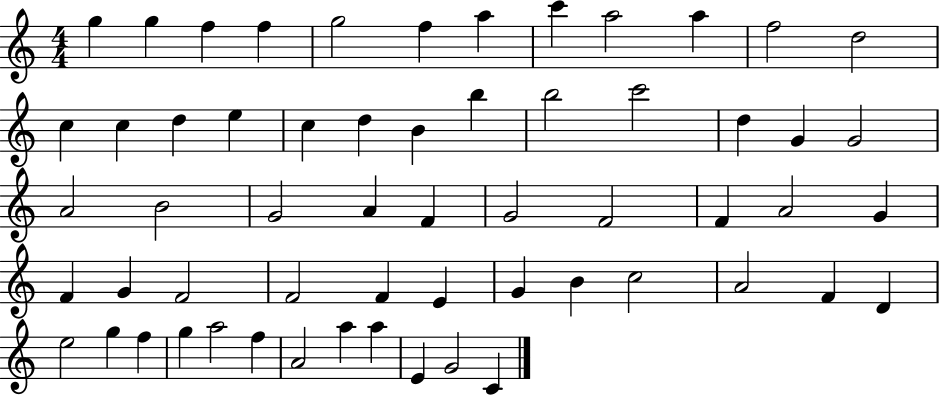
{
  \clef treble
  \numericTimeSignature
  \time 4/4
  \key c \major
  g''4 g''4 f''4 f''4 | g''2 f''4 a''4 | c'''4 a''2 a''4 | f''2 d''2 | \break c''4 c''4 d''4 e''4 | c''4 d''4 b'4 b''4 | b''2 c'''2 | d''4 g'4 g'2 | \break a'2 b'2 | g'2 a'4 f'4 | g'2 f'2 | f'4 a'2 g'4 | \break f'4 g'4 f'2 | f'2 f'4 e'4 | g'4 b'4 c''2 | a'2 f'4 d'4 | \break e''2 g''4 f''4 | g''4 a''2 f''4 | a'2 a''4 a''4 | e'4 g'2 c'4 | \break \bar "|."
}